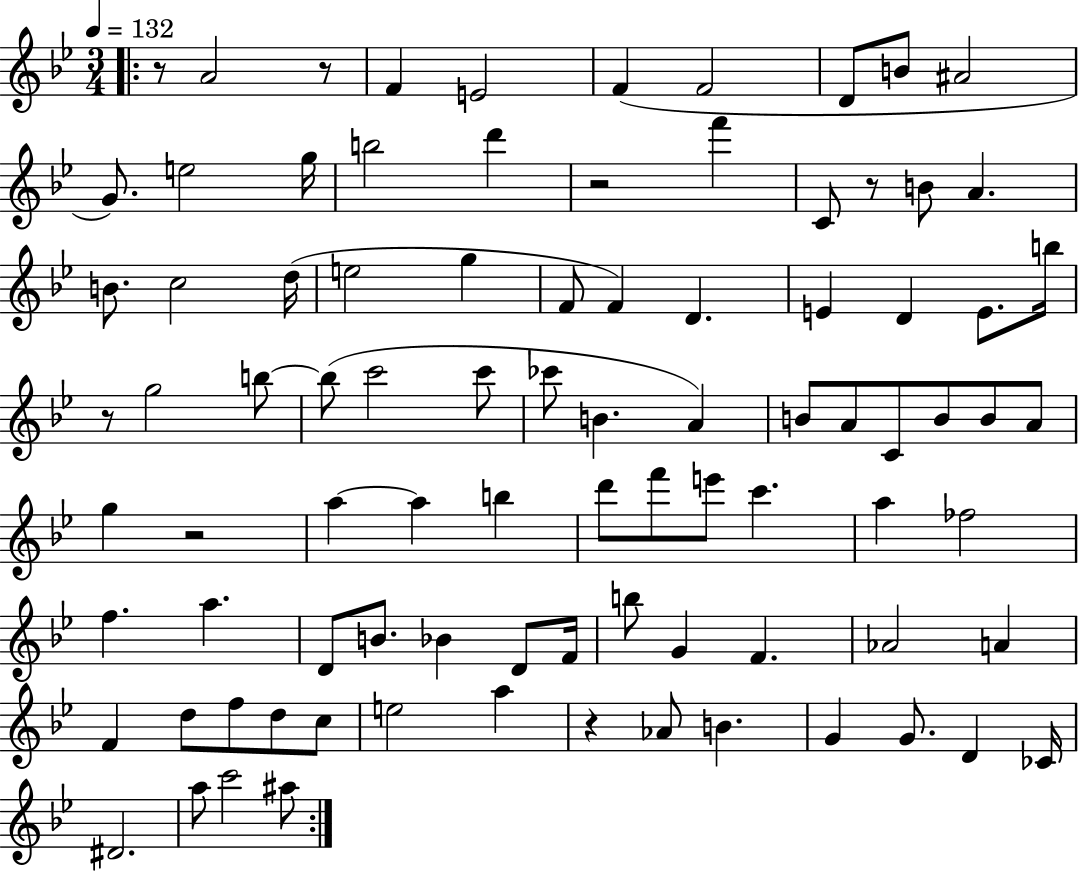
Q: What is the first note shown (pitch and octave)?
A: A4